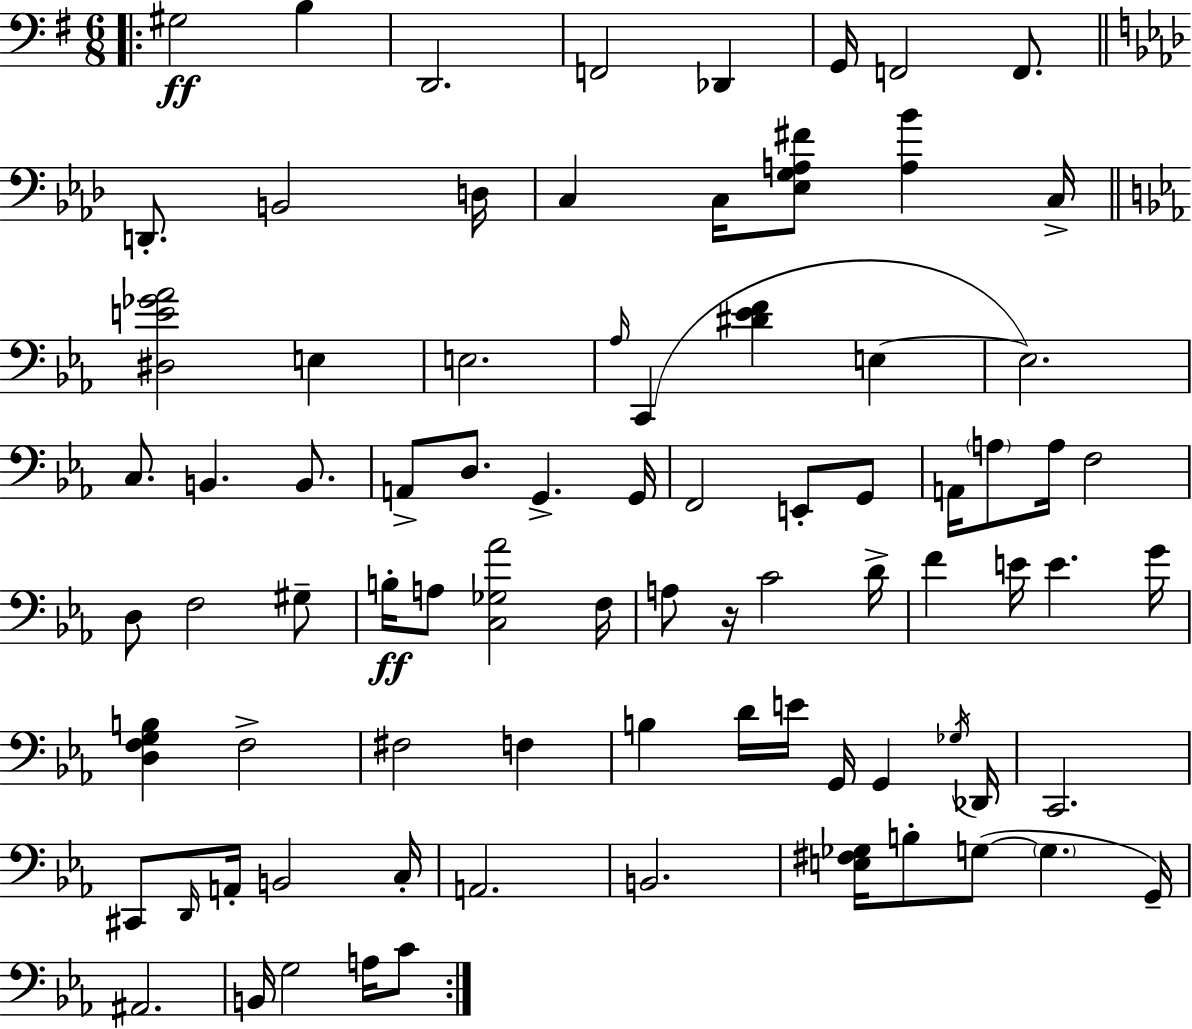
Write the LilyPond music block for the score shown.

{
  \clef bass
  \numericTimeSignature
  \time 6/8
  \key g \major
  \repeat volta 2 { \bar ".|:" gis2\ff b4 | d,2. | f,2 des,4 | g,16 f,2 f,8. | \break \bar "||" \break \key f \minor d,8.-. b,2 d16 | c4 c16 <ees g a fis'>8 <a bes'>4 c16-> | \bar "||" \break \key c \minor <dis e' ges' aes'>2 e4 | e2. | \grace { aes16 }( c,4 <dis' ees' f'>4 e4~ | e2.) | \break c8. b,4. b,8. | a,8-> d8. g,4.-> g,16 | f,2 e,8-. g,8 | a,16 \parenthesize a8 a16 f2 | \break d8 f2 gis8-- | b16-.\ff a8 <c ges aes'>2 f16 | a8 r16 c'2 d'16-> | f'4 e'16 e'4. g'16 | \break <d f g b>4 f2-> | fis2 f4 | b4 d'16 e'16 g,16 g,4 \acciaccatura { ges16 } des,16 | c,2. | \break cis,8 \grace { d,16 } a,16-. b,2 c16-. | a,2. | b,2. | <e fis ges>16 b8-. g8~( \parenthesize g4. g,16--) | \break ais,2. | b,16 g2 a16 c'8 | }
}